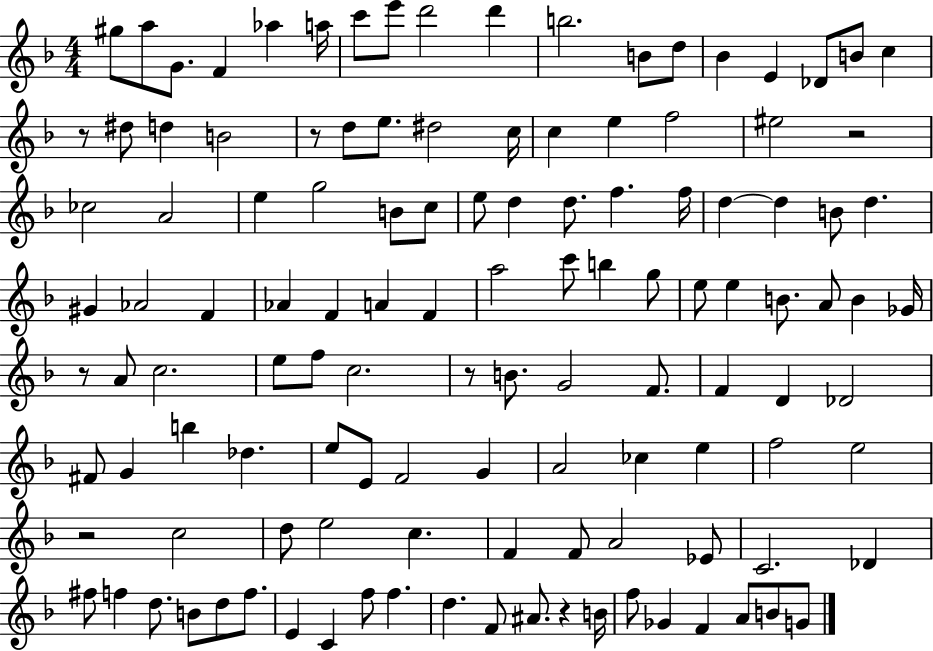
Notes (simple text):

G#5/e A5/e G4/e. F4/q Ab5/q A5/s C6/e E6/e D6/h D6/q B5/h. B4/e D5/e Bb4/q E4/q Db4/e B4/e C5/q R/e D#5/e D5/q B4/h R/e D5/e E5/e. D#5/h C5/s C5/q E5/q F5/h E#5/h R/h Cb5/h A4/h E5/q G5/h B4/e C5/e E5/e D5/q D5/e. F5/q. F5/s D5/q D5/q B4/e D5/q. G#4/q Ab4/h F4/q Ab4/q F4/q A4/q F4/q A5/h C6/e B5/q G5/e E5/e E5/q B4/e. A4/e B4/q Gb4/s R/e A4/e C5/h. E5/e F5/e C5/h. R/e B4/e. G4/h F4/e. F4/q D4/q Db4/h F#4/e G4/q B5/q Db5/q. E5/e E4/e F4/h G4/q A4/h Cb5/q E5/q F5/h E5/h R/h C5/h D5/e E5/h C5/q. F4/q F4/e A4/h Eb4/e C4/h. Db4/q F#5/e F5/q D5/e. B4/e D5/e F5/e. E4/q C4/q F5/e F5/q. D5/q. F4/e A#4/e. R/q B4/s F5/e Gb4/q F4/q A4/e B4/e G4/e